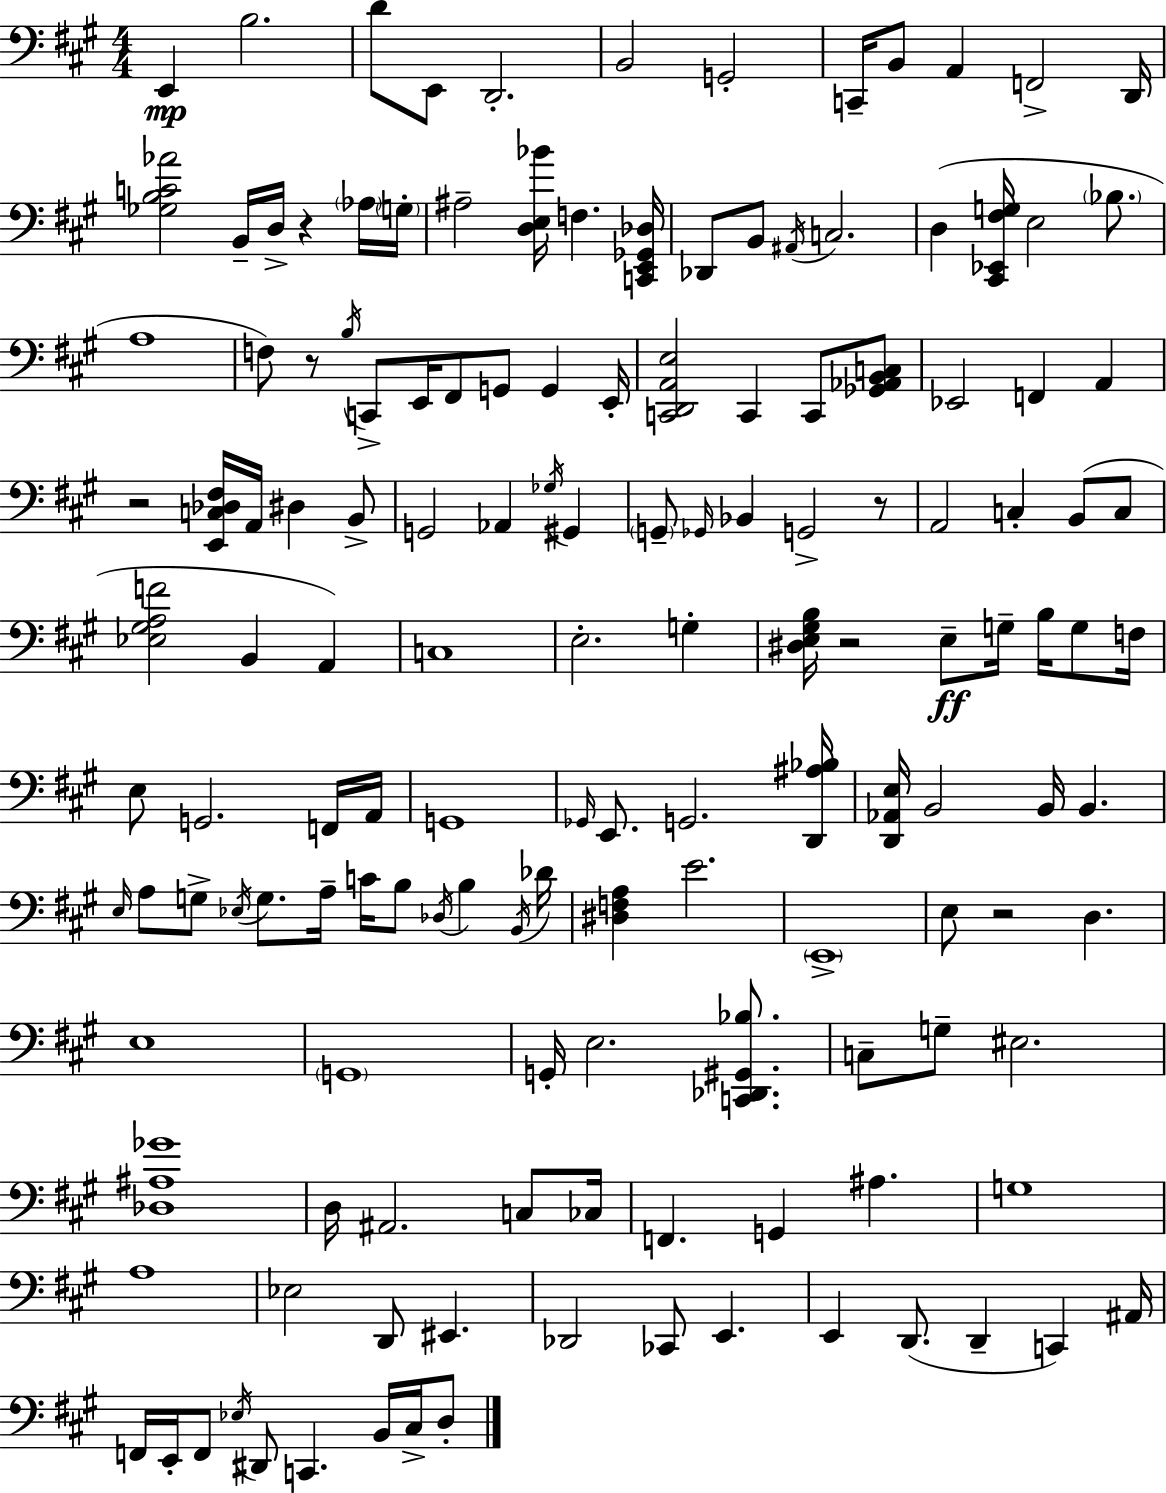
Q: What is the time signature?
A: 4/4